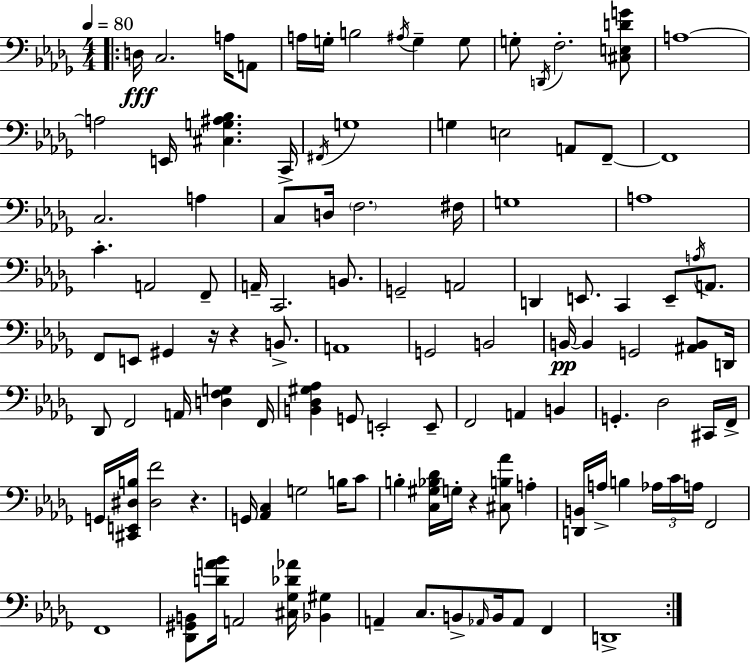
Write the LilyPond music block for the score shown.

{
  \clef bass
  \numericTimeSignature
  \time 4/4
  \key bes \minor
  \tempo 4 = 80
  \repeat volta 2 { \bar ".|:" d16\fff c2. a16 a,8 | a16 g16-. b2 \acciaccatura { ais16 } g4-- g8 | g8-. \acciaccatura { d,16 } f2.-. <cis e d' g'>8 | a1~ | \break a2 e,16 <cis g ais bes>4. c,16-> | \acciaccatura { fis,16 } g1 | g4 e2 a,8 f,8--~ | f,1 | \break c2. a4 | c8 d16 \parenthesize f2. fis16 | g1 | a1 | \break c'4.-. a,2 f,8-- | a,16-- c,2. b,8. | g,2-- a,2 | d,4 e,8. c,4 e,8-- \acciaccatura { a16 } a,8. | \break f,8 e,8 gis,4 r16 r4 b,8.-> | a,1 | g,2 b,2 | b,16~\pp b,4 g,2 <ais, b,>8 d,16 | \break des,8 f,2 a,16 <d f g>4 f,16 | <b, des gis aes>4 g,8 e,2-. e,8-- | f,2 a,4 b,4 | g,4.-. des2 cis,16 f,16-> | \break g,16 <cis, e, dis b>16 <dis f'>2 r4. | g,16 <aes, c>4 g2 b16 c'8 | b4-. <c gis bes des'>16 g16-. r4 <cis b aes'>8 a4-. | <d, b,>16 a16-> b4 \tuplet 3/2 { aes16 c'16 a16 } f,2 | \break f,1 | <des, gis, b,>8 <d' a' bes'>16 a,2 <cis ges des' aes'>16 <bes, gis>4 | a,4-- c8. b,8-> \grace { aes,16 } b,16 aes,8 f,4 | d,1-> | \break }
}